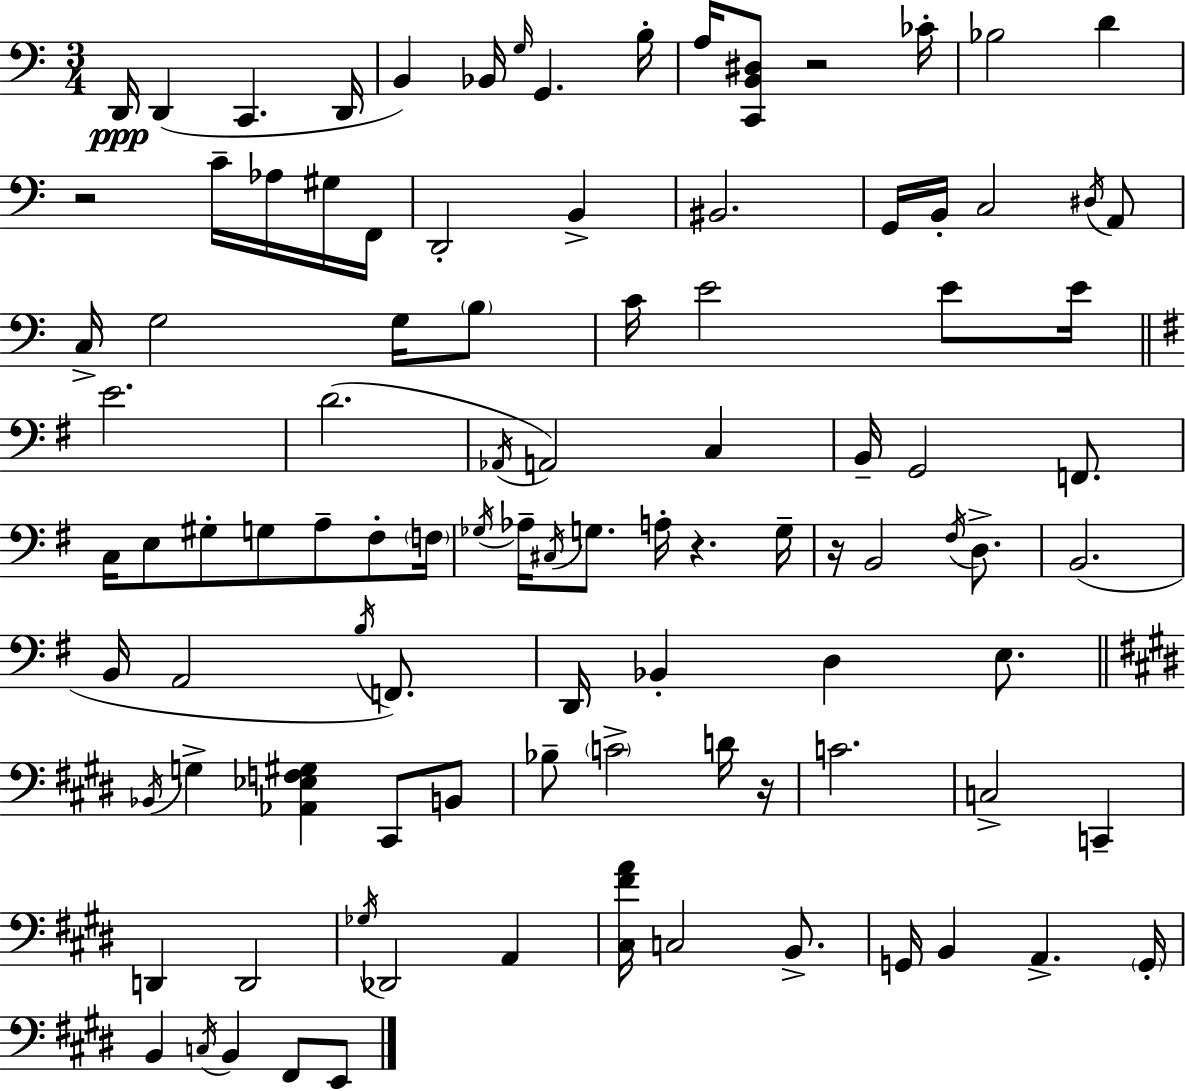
D2/s D2/q C2/q. D2/s B2/q Bb2/s {G3/s} G2/q. B3/s A3/s [C2,B2,D#3]/e R/h Cb4/s Bb3/h D4/q R/h C4/s Ab3/s G#3/s F2/s D2/h B2/q B#2/h. G2/s B2/s C3/h {D#3/s} A2/e C3/s G3/h G3/s B3/e C4/s E4/h E4/e E4/s E4/h. D4/h. {Ab2/s} A2/h C3/q B2/s G2/h F2/e. C3/s E3/e G#3/e G3/e A3/e F#3/e F3/s {Gb3/s} Ab3/s {C#3/s} G3/e. A3/s R/q. G3/s R/s B2/h {F#3/s} D3/e. B2/h. B2/s A2/h {B3/s} F2/e. D2/s Bb2/q D3/q E3/e. {Bb2/s} G3/q [Ab2,Eb3,F3,G#3]/q C#2/e B2/e Bb3/e C4/h D4/s R/s C4/h. C3/h C2/q D2/q D2/h {Gb3/s} Db2/h A2/q [C#3,F#4,A4]/s C3/h B2/e. G2/s B2/q A2/q. G2/s B2/q {C3/s} B2/q F#2/e E2/e